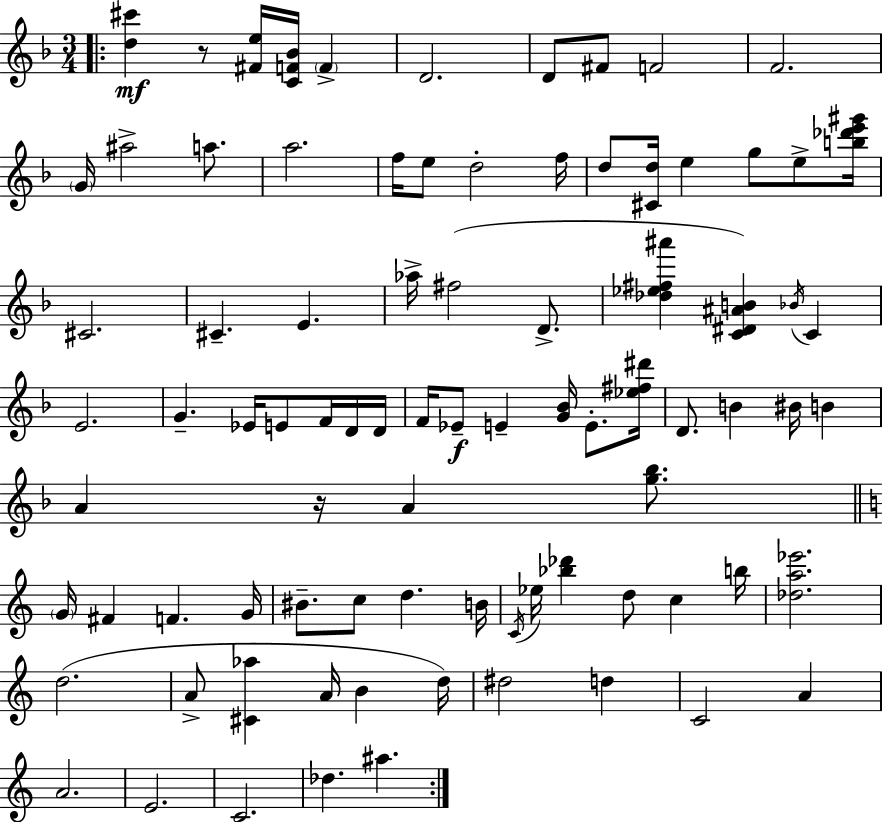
X:1
T:
M:3/4
L:1/8
K:Dm
|: !mf![d^c']2 z [^Fe]/2 [=C=FB]/2 !accent!=F2 | D6 | D ^F =F4 | F6 |
G/2 !accent!^a4 =a3/2 | a6 | f/2 e .d4 f/2 | d [^Cd]/2 e2 g !accent!e [=b_d'e'^g']/2 |
^C6 | !tenuto!^C3 E3 | !accent!_a/2 (^f4 !accent!D3/2 | [_d_e^f^a']2 [C^D^A=B]2) {/_B/2} C2 |
E6 | !tenuto!G3 _E/2 =E F/2 D/2 D/2 | F/2 !f!!tenuto!_E !tenuto!=E2 [GB]/2 .=E3/2 [_e^f^d']/2 | D3/2 =B2 ^B/2 =B2 |
A2 z/2 A2 [gb]3/2 ||
K:C
G/2 ^F2 =F3 G/2 | !tenuto!^B3/2 c d3 =B/2 | {/C/2} _e/2 [_b_d']2 =d c2 =b/2 | [_da_e']6 |
(d6 | !accent!A [^C_a]2 =A/2 B2 d/2) | ^d4 =d2 | C4 A2 |
A6 | E6 | C6 | _d3 ^a3 :|